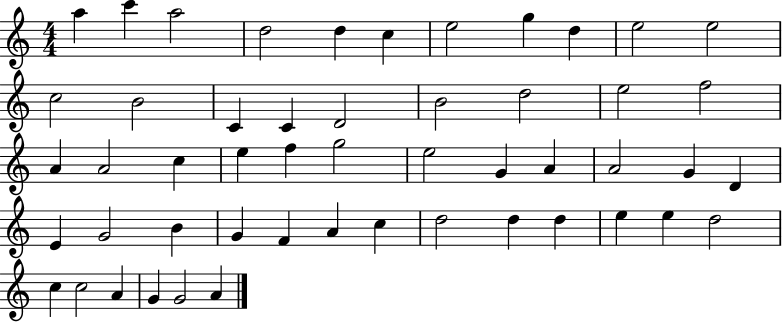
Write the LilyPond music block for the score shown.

{
  \clef treble
  \numericTimeSignature
  \time 4/4
  \key c \major
  a''4 c'''4 a''2 | d''2 d''4 c''4 | e''2 g''4 d''4 | e''2 e''2 | \break c''2 b'2 | c'4 c'4 d'2 | b'2 d''2 | e''2 f''2 | \break a'4 a'2 c''4 | e''4 f''4 g''2 | e''2 g'4 a'4 | a'2 g'4 d'4 | \break e'4 g'2 b'4 | g'4 f'4 a'4 c''4 | d''2 d''4 d''4 | e''4 e''4 d''2 | \break c''4 c''2 a'4 | g'4 g'2 a'4 | \bar "|."
}